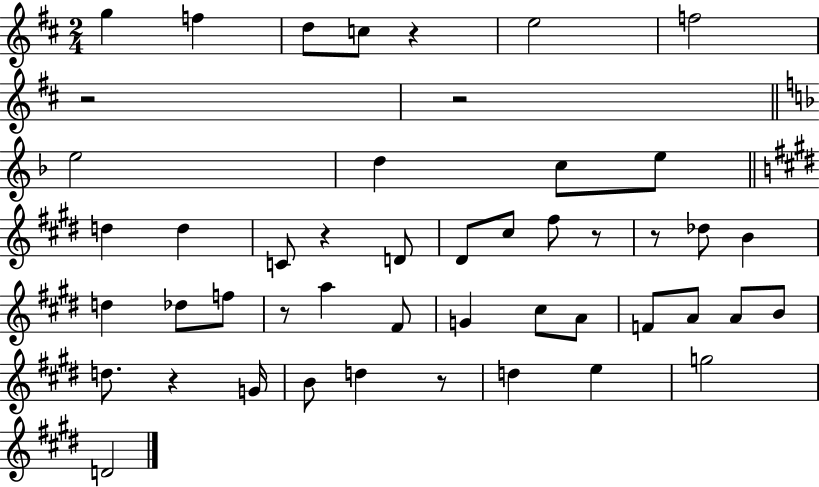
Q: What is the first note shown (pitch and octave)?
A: G5